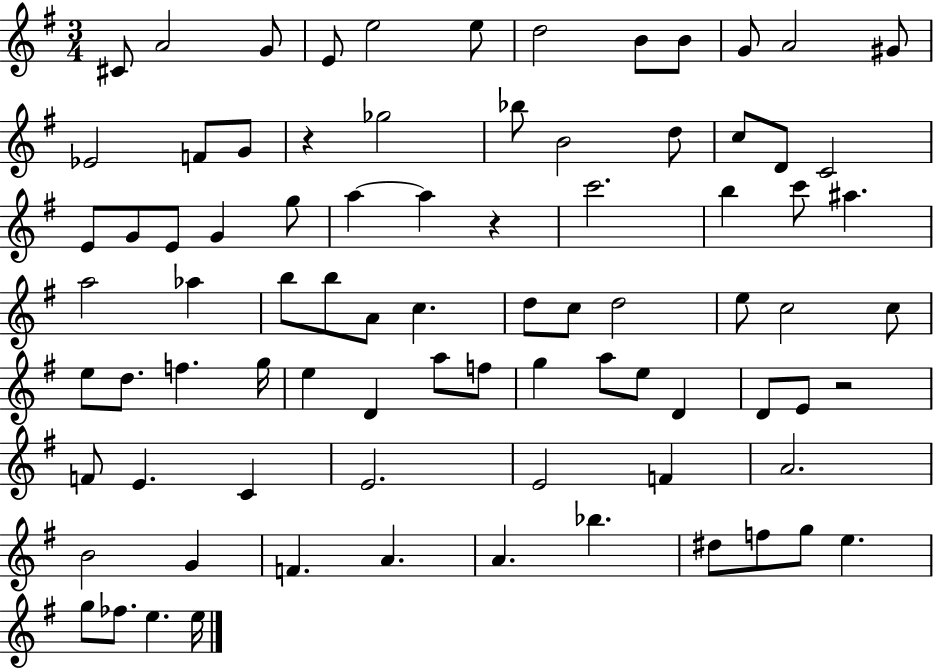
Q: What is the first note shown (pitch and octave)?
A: C#4